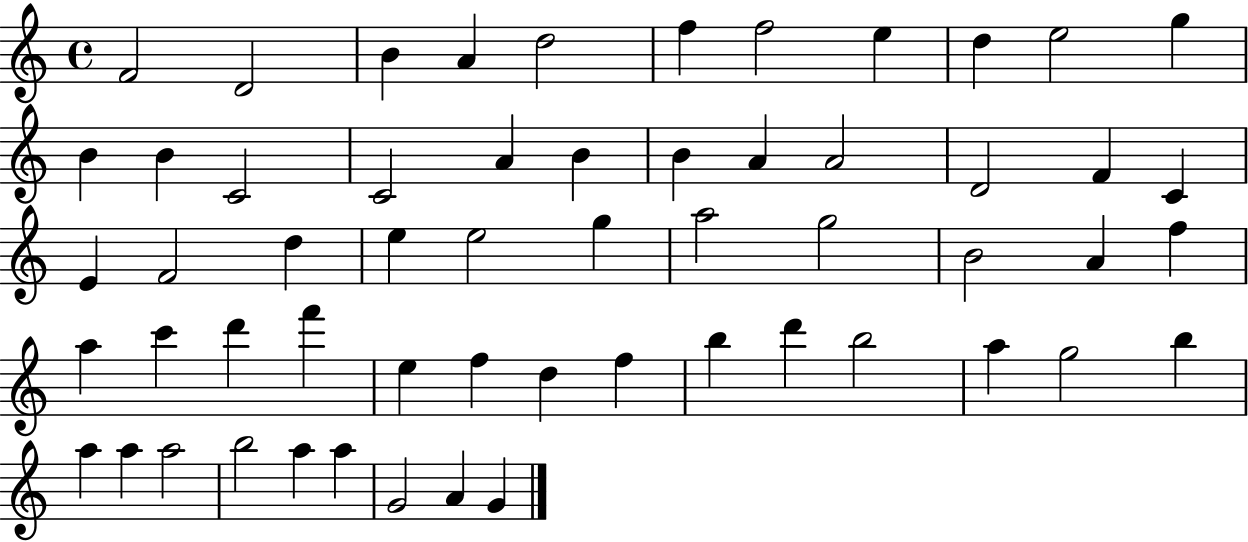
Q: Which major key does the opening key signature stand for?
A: C major